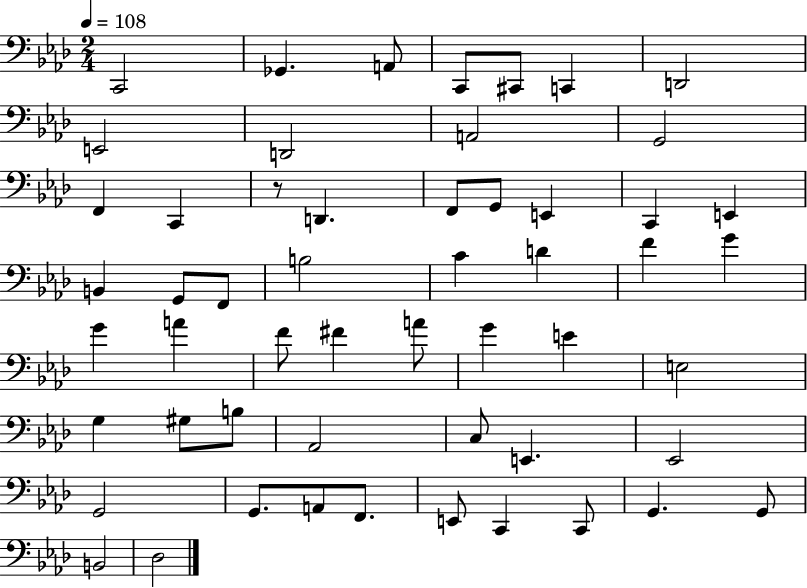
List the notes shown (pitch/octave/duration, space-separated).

C2/h Gb2/q. A2/e C2/e C#2/e C2/q D2/h E2/h D2/h A2/h G2/h F2/q C2/q R/e D2/q. F2/e G2/e E2/q C2/q E2/q B2/q G2/e F2/e B3/h C4/q D4/q F4/q G4/q G4/q A4/q F4/e F#4/q A4/e G4/q E4/q E3/h G3/q G#3/e B3/e Ab2/h C3/e E2/q. Eb2/h G2/h G2/e. A2/e F2/e. E2/e C2/q C2/e G2/q. G2/e B2/h Db3/h